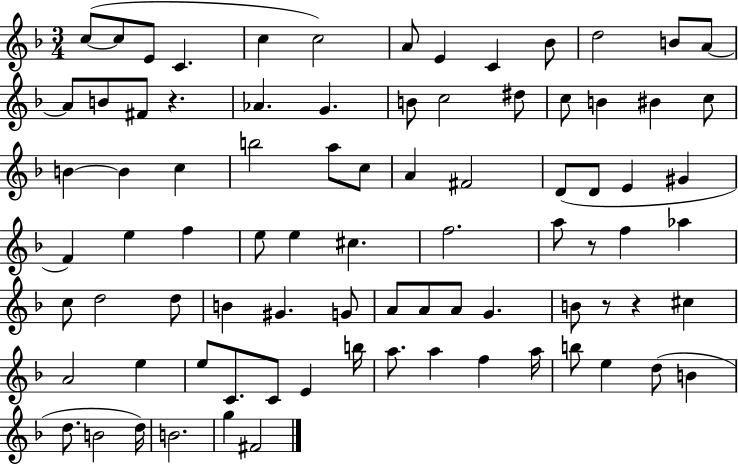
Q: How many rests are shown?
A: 4